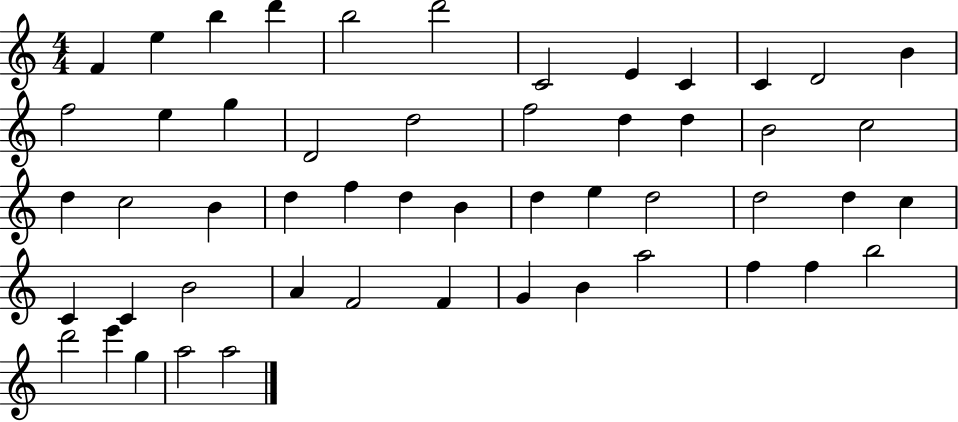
F4/q E5/q B5/q D6/q B5/h D6/h C4/h E4/q C4/q C4/q D4/h B4/q F5/h E5/q G5/q D4/h D5/h F5/h D5/q D5/q B4/h C5/h D5/q C5/h B4/q D5/q F5/q D5/q B4/q D5/q E5/q D5/h D5/h D5/q C5/q C4/q C4/q B4/h A4/q F4/h F4/q G4/q B4/q A5/h F5/q F5/q B5/h D6/h E6/q G5/q A5/h A5/h